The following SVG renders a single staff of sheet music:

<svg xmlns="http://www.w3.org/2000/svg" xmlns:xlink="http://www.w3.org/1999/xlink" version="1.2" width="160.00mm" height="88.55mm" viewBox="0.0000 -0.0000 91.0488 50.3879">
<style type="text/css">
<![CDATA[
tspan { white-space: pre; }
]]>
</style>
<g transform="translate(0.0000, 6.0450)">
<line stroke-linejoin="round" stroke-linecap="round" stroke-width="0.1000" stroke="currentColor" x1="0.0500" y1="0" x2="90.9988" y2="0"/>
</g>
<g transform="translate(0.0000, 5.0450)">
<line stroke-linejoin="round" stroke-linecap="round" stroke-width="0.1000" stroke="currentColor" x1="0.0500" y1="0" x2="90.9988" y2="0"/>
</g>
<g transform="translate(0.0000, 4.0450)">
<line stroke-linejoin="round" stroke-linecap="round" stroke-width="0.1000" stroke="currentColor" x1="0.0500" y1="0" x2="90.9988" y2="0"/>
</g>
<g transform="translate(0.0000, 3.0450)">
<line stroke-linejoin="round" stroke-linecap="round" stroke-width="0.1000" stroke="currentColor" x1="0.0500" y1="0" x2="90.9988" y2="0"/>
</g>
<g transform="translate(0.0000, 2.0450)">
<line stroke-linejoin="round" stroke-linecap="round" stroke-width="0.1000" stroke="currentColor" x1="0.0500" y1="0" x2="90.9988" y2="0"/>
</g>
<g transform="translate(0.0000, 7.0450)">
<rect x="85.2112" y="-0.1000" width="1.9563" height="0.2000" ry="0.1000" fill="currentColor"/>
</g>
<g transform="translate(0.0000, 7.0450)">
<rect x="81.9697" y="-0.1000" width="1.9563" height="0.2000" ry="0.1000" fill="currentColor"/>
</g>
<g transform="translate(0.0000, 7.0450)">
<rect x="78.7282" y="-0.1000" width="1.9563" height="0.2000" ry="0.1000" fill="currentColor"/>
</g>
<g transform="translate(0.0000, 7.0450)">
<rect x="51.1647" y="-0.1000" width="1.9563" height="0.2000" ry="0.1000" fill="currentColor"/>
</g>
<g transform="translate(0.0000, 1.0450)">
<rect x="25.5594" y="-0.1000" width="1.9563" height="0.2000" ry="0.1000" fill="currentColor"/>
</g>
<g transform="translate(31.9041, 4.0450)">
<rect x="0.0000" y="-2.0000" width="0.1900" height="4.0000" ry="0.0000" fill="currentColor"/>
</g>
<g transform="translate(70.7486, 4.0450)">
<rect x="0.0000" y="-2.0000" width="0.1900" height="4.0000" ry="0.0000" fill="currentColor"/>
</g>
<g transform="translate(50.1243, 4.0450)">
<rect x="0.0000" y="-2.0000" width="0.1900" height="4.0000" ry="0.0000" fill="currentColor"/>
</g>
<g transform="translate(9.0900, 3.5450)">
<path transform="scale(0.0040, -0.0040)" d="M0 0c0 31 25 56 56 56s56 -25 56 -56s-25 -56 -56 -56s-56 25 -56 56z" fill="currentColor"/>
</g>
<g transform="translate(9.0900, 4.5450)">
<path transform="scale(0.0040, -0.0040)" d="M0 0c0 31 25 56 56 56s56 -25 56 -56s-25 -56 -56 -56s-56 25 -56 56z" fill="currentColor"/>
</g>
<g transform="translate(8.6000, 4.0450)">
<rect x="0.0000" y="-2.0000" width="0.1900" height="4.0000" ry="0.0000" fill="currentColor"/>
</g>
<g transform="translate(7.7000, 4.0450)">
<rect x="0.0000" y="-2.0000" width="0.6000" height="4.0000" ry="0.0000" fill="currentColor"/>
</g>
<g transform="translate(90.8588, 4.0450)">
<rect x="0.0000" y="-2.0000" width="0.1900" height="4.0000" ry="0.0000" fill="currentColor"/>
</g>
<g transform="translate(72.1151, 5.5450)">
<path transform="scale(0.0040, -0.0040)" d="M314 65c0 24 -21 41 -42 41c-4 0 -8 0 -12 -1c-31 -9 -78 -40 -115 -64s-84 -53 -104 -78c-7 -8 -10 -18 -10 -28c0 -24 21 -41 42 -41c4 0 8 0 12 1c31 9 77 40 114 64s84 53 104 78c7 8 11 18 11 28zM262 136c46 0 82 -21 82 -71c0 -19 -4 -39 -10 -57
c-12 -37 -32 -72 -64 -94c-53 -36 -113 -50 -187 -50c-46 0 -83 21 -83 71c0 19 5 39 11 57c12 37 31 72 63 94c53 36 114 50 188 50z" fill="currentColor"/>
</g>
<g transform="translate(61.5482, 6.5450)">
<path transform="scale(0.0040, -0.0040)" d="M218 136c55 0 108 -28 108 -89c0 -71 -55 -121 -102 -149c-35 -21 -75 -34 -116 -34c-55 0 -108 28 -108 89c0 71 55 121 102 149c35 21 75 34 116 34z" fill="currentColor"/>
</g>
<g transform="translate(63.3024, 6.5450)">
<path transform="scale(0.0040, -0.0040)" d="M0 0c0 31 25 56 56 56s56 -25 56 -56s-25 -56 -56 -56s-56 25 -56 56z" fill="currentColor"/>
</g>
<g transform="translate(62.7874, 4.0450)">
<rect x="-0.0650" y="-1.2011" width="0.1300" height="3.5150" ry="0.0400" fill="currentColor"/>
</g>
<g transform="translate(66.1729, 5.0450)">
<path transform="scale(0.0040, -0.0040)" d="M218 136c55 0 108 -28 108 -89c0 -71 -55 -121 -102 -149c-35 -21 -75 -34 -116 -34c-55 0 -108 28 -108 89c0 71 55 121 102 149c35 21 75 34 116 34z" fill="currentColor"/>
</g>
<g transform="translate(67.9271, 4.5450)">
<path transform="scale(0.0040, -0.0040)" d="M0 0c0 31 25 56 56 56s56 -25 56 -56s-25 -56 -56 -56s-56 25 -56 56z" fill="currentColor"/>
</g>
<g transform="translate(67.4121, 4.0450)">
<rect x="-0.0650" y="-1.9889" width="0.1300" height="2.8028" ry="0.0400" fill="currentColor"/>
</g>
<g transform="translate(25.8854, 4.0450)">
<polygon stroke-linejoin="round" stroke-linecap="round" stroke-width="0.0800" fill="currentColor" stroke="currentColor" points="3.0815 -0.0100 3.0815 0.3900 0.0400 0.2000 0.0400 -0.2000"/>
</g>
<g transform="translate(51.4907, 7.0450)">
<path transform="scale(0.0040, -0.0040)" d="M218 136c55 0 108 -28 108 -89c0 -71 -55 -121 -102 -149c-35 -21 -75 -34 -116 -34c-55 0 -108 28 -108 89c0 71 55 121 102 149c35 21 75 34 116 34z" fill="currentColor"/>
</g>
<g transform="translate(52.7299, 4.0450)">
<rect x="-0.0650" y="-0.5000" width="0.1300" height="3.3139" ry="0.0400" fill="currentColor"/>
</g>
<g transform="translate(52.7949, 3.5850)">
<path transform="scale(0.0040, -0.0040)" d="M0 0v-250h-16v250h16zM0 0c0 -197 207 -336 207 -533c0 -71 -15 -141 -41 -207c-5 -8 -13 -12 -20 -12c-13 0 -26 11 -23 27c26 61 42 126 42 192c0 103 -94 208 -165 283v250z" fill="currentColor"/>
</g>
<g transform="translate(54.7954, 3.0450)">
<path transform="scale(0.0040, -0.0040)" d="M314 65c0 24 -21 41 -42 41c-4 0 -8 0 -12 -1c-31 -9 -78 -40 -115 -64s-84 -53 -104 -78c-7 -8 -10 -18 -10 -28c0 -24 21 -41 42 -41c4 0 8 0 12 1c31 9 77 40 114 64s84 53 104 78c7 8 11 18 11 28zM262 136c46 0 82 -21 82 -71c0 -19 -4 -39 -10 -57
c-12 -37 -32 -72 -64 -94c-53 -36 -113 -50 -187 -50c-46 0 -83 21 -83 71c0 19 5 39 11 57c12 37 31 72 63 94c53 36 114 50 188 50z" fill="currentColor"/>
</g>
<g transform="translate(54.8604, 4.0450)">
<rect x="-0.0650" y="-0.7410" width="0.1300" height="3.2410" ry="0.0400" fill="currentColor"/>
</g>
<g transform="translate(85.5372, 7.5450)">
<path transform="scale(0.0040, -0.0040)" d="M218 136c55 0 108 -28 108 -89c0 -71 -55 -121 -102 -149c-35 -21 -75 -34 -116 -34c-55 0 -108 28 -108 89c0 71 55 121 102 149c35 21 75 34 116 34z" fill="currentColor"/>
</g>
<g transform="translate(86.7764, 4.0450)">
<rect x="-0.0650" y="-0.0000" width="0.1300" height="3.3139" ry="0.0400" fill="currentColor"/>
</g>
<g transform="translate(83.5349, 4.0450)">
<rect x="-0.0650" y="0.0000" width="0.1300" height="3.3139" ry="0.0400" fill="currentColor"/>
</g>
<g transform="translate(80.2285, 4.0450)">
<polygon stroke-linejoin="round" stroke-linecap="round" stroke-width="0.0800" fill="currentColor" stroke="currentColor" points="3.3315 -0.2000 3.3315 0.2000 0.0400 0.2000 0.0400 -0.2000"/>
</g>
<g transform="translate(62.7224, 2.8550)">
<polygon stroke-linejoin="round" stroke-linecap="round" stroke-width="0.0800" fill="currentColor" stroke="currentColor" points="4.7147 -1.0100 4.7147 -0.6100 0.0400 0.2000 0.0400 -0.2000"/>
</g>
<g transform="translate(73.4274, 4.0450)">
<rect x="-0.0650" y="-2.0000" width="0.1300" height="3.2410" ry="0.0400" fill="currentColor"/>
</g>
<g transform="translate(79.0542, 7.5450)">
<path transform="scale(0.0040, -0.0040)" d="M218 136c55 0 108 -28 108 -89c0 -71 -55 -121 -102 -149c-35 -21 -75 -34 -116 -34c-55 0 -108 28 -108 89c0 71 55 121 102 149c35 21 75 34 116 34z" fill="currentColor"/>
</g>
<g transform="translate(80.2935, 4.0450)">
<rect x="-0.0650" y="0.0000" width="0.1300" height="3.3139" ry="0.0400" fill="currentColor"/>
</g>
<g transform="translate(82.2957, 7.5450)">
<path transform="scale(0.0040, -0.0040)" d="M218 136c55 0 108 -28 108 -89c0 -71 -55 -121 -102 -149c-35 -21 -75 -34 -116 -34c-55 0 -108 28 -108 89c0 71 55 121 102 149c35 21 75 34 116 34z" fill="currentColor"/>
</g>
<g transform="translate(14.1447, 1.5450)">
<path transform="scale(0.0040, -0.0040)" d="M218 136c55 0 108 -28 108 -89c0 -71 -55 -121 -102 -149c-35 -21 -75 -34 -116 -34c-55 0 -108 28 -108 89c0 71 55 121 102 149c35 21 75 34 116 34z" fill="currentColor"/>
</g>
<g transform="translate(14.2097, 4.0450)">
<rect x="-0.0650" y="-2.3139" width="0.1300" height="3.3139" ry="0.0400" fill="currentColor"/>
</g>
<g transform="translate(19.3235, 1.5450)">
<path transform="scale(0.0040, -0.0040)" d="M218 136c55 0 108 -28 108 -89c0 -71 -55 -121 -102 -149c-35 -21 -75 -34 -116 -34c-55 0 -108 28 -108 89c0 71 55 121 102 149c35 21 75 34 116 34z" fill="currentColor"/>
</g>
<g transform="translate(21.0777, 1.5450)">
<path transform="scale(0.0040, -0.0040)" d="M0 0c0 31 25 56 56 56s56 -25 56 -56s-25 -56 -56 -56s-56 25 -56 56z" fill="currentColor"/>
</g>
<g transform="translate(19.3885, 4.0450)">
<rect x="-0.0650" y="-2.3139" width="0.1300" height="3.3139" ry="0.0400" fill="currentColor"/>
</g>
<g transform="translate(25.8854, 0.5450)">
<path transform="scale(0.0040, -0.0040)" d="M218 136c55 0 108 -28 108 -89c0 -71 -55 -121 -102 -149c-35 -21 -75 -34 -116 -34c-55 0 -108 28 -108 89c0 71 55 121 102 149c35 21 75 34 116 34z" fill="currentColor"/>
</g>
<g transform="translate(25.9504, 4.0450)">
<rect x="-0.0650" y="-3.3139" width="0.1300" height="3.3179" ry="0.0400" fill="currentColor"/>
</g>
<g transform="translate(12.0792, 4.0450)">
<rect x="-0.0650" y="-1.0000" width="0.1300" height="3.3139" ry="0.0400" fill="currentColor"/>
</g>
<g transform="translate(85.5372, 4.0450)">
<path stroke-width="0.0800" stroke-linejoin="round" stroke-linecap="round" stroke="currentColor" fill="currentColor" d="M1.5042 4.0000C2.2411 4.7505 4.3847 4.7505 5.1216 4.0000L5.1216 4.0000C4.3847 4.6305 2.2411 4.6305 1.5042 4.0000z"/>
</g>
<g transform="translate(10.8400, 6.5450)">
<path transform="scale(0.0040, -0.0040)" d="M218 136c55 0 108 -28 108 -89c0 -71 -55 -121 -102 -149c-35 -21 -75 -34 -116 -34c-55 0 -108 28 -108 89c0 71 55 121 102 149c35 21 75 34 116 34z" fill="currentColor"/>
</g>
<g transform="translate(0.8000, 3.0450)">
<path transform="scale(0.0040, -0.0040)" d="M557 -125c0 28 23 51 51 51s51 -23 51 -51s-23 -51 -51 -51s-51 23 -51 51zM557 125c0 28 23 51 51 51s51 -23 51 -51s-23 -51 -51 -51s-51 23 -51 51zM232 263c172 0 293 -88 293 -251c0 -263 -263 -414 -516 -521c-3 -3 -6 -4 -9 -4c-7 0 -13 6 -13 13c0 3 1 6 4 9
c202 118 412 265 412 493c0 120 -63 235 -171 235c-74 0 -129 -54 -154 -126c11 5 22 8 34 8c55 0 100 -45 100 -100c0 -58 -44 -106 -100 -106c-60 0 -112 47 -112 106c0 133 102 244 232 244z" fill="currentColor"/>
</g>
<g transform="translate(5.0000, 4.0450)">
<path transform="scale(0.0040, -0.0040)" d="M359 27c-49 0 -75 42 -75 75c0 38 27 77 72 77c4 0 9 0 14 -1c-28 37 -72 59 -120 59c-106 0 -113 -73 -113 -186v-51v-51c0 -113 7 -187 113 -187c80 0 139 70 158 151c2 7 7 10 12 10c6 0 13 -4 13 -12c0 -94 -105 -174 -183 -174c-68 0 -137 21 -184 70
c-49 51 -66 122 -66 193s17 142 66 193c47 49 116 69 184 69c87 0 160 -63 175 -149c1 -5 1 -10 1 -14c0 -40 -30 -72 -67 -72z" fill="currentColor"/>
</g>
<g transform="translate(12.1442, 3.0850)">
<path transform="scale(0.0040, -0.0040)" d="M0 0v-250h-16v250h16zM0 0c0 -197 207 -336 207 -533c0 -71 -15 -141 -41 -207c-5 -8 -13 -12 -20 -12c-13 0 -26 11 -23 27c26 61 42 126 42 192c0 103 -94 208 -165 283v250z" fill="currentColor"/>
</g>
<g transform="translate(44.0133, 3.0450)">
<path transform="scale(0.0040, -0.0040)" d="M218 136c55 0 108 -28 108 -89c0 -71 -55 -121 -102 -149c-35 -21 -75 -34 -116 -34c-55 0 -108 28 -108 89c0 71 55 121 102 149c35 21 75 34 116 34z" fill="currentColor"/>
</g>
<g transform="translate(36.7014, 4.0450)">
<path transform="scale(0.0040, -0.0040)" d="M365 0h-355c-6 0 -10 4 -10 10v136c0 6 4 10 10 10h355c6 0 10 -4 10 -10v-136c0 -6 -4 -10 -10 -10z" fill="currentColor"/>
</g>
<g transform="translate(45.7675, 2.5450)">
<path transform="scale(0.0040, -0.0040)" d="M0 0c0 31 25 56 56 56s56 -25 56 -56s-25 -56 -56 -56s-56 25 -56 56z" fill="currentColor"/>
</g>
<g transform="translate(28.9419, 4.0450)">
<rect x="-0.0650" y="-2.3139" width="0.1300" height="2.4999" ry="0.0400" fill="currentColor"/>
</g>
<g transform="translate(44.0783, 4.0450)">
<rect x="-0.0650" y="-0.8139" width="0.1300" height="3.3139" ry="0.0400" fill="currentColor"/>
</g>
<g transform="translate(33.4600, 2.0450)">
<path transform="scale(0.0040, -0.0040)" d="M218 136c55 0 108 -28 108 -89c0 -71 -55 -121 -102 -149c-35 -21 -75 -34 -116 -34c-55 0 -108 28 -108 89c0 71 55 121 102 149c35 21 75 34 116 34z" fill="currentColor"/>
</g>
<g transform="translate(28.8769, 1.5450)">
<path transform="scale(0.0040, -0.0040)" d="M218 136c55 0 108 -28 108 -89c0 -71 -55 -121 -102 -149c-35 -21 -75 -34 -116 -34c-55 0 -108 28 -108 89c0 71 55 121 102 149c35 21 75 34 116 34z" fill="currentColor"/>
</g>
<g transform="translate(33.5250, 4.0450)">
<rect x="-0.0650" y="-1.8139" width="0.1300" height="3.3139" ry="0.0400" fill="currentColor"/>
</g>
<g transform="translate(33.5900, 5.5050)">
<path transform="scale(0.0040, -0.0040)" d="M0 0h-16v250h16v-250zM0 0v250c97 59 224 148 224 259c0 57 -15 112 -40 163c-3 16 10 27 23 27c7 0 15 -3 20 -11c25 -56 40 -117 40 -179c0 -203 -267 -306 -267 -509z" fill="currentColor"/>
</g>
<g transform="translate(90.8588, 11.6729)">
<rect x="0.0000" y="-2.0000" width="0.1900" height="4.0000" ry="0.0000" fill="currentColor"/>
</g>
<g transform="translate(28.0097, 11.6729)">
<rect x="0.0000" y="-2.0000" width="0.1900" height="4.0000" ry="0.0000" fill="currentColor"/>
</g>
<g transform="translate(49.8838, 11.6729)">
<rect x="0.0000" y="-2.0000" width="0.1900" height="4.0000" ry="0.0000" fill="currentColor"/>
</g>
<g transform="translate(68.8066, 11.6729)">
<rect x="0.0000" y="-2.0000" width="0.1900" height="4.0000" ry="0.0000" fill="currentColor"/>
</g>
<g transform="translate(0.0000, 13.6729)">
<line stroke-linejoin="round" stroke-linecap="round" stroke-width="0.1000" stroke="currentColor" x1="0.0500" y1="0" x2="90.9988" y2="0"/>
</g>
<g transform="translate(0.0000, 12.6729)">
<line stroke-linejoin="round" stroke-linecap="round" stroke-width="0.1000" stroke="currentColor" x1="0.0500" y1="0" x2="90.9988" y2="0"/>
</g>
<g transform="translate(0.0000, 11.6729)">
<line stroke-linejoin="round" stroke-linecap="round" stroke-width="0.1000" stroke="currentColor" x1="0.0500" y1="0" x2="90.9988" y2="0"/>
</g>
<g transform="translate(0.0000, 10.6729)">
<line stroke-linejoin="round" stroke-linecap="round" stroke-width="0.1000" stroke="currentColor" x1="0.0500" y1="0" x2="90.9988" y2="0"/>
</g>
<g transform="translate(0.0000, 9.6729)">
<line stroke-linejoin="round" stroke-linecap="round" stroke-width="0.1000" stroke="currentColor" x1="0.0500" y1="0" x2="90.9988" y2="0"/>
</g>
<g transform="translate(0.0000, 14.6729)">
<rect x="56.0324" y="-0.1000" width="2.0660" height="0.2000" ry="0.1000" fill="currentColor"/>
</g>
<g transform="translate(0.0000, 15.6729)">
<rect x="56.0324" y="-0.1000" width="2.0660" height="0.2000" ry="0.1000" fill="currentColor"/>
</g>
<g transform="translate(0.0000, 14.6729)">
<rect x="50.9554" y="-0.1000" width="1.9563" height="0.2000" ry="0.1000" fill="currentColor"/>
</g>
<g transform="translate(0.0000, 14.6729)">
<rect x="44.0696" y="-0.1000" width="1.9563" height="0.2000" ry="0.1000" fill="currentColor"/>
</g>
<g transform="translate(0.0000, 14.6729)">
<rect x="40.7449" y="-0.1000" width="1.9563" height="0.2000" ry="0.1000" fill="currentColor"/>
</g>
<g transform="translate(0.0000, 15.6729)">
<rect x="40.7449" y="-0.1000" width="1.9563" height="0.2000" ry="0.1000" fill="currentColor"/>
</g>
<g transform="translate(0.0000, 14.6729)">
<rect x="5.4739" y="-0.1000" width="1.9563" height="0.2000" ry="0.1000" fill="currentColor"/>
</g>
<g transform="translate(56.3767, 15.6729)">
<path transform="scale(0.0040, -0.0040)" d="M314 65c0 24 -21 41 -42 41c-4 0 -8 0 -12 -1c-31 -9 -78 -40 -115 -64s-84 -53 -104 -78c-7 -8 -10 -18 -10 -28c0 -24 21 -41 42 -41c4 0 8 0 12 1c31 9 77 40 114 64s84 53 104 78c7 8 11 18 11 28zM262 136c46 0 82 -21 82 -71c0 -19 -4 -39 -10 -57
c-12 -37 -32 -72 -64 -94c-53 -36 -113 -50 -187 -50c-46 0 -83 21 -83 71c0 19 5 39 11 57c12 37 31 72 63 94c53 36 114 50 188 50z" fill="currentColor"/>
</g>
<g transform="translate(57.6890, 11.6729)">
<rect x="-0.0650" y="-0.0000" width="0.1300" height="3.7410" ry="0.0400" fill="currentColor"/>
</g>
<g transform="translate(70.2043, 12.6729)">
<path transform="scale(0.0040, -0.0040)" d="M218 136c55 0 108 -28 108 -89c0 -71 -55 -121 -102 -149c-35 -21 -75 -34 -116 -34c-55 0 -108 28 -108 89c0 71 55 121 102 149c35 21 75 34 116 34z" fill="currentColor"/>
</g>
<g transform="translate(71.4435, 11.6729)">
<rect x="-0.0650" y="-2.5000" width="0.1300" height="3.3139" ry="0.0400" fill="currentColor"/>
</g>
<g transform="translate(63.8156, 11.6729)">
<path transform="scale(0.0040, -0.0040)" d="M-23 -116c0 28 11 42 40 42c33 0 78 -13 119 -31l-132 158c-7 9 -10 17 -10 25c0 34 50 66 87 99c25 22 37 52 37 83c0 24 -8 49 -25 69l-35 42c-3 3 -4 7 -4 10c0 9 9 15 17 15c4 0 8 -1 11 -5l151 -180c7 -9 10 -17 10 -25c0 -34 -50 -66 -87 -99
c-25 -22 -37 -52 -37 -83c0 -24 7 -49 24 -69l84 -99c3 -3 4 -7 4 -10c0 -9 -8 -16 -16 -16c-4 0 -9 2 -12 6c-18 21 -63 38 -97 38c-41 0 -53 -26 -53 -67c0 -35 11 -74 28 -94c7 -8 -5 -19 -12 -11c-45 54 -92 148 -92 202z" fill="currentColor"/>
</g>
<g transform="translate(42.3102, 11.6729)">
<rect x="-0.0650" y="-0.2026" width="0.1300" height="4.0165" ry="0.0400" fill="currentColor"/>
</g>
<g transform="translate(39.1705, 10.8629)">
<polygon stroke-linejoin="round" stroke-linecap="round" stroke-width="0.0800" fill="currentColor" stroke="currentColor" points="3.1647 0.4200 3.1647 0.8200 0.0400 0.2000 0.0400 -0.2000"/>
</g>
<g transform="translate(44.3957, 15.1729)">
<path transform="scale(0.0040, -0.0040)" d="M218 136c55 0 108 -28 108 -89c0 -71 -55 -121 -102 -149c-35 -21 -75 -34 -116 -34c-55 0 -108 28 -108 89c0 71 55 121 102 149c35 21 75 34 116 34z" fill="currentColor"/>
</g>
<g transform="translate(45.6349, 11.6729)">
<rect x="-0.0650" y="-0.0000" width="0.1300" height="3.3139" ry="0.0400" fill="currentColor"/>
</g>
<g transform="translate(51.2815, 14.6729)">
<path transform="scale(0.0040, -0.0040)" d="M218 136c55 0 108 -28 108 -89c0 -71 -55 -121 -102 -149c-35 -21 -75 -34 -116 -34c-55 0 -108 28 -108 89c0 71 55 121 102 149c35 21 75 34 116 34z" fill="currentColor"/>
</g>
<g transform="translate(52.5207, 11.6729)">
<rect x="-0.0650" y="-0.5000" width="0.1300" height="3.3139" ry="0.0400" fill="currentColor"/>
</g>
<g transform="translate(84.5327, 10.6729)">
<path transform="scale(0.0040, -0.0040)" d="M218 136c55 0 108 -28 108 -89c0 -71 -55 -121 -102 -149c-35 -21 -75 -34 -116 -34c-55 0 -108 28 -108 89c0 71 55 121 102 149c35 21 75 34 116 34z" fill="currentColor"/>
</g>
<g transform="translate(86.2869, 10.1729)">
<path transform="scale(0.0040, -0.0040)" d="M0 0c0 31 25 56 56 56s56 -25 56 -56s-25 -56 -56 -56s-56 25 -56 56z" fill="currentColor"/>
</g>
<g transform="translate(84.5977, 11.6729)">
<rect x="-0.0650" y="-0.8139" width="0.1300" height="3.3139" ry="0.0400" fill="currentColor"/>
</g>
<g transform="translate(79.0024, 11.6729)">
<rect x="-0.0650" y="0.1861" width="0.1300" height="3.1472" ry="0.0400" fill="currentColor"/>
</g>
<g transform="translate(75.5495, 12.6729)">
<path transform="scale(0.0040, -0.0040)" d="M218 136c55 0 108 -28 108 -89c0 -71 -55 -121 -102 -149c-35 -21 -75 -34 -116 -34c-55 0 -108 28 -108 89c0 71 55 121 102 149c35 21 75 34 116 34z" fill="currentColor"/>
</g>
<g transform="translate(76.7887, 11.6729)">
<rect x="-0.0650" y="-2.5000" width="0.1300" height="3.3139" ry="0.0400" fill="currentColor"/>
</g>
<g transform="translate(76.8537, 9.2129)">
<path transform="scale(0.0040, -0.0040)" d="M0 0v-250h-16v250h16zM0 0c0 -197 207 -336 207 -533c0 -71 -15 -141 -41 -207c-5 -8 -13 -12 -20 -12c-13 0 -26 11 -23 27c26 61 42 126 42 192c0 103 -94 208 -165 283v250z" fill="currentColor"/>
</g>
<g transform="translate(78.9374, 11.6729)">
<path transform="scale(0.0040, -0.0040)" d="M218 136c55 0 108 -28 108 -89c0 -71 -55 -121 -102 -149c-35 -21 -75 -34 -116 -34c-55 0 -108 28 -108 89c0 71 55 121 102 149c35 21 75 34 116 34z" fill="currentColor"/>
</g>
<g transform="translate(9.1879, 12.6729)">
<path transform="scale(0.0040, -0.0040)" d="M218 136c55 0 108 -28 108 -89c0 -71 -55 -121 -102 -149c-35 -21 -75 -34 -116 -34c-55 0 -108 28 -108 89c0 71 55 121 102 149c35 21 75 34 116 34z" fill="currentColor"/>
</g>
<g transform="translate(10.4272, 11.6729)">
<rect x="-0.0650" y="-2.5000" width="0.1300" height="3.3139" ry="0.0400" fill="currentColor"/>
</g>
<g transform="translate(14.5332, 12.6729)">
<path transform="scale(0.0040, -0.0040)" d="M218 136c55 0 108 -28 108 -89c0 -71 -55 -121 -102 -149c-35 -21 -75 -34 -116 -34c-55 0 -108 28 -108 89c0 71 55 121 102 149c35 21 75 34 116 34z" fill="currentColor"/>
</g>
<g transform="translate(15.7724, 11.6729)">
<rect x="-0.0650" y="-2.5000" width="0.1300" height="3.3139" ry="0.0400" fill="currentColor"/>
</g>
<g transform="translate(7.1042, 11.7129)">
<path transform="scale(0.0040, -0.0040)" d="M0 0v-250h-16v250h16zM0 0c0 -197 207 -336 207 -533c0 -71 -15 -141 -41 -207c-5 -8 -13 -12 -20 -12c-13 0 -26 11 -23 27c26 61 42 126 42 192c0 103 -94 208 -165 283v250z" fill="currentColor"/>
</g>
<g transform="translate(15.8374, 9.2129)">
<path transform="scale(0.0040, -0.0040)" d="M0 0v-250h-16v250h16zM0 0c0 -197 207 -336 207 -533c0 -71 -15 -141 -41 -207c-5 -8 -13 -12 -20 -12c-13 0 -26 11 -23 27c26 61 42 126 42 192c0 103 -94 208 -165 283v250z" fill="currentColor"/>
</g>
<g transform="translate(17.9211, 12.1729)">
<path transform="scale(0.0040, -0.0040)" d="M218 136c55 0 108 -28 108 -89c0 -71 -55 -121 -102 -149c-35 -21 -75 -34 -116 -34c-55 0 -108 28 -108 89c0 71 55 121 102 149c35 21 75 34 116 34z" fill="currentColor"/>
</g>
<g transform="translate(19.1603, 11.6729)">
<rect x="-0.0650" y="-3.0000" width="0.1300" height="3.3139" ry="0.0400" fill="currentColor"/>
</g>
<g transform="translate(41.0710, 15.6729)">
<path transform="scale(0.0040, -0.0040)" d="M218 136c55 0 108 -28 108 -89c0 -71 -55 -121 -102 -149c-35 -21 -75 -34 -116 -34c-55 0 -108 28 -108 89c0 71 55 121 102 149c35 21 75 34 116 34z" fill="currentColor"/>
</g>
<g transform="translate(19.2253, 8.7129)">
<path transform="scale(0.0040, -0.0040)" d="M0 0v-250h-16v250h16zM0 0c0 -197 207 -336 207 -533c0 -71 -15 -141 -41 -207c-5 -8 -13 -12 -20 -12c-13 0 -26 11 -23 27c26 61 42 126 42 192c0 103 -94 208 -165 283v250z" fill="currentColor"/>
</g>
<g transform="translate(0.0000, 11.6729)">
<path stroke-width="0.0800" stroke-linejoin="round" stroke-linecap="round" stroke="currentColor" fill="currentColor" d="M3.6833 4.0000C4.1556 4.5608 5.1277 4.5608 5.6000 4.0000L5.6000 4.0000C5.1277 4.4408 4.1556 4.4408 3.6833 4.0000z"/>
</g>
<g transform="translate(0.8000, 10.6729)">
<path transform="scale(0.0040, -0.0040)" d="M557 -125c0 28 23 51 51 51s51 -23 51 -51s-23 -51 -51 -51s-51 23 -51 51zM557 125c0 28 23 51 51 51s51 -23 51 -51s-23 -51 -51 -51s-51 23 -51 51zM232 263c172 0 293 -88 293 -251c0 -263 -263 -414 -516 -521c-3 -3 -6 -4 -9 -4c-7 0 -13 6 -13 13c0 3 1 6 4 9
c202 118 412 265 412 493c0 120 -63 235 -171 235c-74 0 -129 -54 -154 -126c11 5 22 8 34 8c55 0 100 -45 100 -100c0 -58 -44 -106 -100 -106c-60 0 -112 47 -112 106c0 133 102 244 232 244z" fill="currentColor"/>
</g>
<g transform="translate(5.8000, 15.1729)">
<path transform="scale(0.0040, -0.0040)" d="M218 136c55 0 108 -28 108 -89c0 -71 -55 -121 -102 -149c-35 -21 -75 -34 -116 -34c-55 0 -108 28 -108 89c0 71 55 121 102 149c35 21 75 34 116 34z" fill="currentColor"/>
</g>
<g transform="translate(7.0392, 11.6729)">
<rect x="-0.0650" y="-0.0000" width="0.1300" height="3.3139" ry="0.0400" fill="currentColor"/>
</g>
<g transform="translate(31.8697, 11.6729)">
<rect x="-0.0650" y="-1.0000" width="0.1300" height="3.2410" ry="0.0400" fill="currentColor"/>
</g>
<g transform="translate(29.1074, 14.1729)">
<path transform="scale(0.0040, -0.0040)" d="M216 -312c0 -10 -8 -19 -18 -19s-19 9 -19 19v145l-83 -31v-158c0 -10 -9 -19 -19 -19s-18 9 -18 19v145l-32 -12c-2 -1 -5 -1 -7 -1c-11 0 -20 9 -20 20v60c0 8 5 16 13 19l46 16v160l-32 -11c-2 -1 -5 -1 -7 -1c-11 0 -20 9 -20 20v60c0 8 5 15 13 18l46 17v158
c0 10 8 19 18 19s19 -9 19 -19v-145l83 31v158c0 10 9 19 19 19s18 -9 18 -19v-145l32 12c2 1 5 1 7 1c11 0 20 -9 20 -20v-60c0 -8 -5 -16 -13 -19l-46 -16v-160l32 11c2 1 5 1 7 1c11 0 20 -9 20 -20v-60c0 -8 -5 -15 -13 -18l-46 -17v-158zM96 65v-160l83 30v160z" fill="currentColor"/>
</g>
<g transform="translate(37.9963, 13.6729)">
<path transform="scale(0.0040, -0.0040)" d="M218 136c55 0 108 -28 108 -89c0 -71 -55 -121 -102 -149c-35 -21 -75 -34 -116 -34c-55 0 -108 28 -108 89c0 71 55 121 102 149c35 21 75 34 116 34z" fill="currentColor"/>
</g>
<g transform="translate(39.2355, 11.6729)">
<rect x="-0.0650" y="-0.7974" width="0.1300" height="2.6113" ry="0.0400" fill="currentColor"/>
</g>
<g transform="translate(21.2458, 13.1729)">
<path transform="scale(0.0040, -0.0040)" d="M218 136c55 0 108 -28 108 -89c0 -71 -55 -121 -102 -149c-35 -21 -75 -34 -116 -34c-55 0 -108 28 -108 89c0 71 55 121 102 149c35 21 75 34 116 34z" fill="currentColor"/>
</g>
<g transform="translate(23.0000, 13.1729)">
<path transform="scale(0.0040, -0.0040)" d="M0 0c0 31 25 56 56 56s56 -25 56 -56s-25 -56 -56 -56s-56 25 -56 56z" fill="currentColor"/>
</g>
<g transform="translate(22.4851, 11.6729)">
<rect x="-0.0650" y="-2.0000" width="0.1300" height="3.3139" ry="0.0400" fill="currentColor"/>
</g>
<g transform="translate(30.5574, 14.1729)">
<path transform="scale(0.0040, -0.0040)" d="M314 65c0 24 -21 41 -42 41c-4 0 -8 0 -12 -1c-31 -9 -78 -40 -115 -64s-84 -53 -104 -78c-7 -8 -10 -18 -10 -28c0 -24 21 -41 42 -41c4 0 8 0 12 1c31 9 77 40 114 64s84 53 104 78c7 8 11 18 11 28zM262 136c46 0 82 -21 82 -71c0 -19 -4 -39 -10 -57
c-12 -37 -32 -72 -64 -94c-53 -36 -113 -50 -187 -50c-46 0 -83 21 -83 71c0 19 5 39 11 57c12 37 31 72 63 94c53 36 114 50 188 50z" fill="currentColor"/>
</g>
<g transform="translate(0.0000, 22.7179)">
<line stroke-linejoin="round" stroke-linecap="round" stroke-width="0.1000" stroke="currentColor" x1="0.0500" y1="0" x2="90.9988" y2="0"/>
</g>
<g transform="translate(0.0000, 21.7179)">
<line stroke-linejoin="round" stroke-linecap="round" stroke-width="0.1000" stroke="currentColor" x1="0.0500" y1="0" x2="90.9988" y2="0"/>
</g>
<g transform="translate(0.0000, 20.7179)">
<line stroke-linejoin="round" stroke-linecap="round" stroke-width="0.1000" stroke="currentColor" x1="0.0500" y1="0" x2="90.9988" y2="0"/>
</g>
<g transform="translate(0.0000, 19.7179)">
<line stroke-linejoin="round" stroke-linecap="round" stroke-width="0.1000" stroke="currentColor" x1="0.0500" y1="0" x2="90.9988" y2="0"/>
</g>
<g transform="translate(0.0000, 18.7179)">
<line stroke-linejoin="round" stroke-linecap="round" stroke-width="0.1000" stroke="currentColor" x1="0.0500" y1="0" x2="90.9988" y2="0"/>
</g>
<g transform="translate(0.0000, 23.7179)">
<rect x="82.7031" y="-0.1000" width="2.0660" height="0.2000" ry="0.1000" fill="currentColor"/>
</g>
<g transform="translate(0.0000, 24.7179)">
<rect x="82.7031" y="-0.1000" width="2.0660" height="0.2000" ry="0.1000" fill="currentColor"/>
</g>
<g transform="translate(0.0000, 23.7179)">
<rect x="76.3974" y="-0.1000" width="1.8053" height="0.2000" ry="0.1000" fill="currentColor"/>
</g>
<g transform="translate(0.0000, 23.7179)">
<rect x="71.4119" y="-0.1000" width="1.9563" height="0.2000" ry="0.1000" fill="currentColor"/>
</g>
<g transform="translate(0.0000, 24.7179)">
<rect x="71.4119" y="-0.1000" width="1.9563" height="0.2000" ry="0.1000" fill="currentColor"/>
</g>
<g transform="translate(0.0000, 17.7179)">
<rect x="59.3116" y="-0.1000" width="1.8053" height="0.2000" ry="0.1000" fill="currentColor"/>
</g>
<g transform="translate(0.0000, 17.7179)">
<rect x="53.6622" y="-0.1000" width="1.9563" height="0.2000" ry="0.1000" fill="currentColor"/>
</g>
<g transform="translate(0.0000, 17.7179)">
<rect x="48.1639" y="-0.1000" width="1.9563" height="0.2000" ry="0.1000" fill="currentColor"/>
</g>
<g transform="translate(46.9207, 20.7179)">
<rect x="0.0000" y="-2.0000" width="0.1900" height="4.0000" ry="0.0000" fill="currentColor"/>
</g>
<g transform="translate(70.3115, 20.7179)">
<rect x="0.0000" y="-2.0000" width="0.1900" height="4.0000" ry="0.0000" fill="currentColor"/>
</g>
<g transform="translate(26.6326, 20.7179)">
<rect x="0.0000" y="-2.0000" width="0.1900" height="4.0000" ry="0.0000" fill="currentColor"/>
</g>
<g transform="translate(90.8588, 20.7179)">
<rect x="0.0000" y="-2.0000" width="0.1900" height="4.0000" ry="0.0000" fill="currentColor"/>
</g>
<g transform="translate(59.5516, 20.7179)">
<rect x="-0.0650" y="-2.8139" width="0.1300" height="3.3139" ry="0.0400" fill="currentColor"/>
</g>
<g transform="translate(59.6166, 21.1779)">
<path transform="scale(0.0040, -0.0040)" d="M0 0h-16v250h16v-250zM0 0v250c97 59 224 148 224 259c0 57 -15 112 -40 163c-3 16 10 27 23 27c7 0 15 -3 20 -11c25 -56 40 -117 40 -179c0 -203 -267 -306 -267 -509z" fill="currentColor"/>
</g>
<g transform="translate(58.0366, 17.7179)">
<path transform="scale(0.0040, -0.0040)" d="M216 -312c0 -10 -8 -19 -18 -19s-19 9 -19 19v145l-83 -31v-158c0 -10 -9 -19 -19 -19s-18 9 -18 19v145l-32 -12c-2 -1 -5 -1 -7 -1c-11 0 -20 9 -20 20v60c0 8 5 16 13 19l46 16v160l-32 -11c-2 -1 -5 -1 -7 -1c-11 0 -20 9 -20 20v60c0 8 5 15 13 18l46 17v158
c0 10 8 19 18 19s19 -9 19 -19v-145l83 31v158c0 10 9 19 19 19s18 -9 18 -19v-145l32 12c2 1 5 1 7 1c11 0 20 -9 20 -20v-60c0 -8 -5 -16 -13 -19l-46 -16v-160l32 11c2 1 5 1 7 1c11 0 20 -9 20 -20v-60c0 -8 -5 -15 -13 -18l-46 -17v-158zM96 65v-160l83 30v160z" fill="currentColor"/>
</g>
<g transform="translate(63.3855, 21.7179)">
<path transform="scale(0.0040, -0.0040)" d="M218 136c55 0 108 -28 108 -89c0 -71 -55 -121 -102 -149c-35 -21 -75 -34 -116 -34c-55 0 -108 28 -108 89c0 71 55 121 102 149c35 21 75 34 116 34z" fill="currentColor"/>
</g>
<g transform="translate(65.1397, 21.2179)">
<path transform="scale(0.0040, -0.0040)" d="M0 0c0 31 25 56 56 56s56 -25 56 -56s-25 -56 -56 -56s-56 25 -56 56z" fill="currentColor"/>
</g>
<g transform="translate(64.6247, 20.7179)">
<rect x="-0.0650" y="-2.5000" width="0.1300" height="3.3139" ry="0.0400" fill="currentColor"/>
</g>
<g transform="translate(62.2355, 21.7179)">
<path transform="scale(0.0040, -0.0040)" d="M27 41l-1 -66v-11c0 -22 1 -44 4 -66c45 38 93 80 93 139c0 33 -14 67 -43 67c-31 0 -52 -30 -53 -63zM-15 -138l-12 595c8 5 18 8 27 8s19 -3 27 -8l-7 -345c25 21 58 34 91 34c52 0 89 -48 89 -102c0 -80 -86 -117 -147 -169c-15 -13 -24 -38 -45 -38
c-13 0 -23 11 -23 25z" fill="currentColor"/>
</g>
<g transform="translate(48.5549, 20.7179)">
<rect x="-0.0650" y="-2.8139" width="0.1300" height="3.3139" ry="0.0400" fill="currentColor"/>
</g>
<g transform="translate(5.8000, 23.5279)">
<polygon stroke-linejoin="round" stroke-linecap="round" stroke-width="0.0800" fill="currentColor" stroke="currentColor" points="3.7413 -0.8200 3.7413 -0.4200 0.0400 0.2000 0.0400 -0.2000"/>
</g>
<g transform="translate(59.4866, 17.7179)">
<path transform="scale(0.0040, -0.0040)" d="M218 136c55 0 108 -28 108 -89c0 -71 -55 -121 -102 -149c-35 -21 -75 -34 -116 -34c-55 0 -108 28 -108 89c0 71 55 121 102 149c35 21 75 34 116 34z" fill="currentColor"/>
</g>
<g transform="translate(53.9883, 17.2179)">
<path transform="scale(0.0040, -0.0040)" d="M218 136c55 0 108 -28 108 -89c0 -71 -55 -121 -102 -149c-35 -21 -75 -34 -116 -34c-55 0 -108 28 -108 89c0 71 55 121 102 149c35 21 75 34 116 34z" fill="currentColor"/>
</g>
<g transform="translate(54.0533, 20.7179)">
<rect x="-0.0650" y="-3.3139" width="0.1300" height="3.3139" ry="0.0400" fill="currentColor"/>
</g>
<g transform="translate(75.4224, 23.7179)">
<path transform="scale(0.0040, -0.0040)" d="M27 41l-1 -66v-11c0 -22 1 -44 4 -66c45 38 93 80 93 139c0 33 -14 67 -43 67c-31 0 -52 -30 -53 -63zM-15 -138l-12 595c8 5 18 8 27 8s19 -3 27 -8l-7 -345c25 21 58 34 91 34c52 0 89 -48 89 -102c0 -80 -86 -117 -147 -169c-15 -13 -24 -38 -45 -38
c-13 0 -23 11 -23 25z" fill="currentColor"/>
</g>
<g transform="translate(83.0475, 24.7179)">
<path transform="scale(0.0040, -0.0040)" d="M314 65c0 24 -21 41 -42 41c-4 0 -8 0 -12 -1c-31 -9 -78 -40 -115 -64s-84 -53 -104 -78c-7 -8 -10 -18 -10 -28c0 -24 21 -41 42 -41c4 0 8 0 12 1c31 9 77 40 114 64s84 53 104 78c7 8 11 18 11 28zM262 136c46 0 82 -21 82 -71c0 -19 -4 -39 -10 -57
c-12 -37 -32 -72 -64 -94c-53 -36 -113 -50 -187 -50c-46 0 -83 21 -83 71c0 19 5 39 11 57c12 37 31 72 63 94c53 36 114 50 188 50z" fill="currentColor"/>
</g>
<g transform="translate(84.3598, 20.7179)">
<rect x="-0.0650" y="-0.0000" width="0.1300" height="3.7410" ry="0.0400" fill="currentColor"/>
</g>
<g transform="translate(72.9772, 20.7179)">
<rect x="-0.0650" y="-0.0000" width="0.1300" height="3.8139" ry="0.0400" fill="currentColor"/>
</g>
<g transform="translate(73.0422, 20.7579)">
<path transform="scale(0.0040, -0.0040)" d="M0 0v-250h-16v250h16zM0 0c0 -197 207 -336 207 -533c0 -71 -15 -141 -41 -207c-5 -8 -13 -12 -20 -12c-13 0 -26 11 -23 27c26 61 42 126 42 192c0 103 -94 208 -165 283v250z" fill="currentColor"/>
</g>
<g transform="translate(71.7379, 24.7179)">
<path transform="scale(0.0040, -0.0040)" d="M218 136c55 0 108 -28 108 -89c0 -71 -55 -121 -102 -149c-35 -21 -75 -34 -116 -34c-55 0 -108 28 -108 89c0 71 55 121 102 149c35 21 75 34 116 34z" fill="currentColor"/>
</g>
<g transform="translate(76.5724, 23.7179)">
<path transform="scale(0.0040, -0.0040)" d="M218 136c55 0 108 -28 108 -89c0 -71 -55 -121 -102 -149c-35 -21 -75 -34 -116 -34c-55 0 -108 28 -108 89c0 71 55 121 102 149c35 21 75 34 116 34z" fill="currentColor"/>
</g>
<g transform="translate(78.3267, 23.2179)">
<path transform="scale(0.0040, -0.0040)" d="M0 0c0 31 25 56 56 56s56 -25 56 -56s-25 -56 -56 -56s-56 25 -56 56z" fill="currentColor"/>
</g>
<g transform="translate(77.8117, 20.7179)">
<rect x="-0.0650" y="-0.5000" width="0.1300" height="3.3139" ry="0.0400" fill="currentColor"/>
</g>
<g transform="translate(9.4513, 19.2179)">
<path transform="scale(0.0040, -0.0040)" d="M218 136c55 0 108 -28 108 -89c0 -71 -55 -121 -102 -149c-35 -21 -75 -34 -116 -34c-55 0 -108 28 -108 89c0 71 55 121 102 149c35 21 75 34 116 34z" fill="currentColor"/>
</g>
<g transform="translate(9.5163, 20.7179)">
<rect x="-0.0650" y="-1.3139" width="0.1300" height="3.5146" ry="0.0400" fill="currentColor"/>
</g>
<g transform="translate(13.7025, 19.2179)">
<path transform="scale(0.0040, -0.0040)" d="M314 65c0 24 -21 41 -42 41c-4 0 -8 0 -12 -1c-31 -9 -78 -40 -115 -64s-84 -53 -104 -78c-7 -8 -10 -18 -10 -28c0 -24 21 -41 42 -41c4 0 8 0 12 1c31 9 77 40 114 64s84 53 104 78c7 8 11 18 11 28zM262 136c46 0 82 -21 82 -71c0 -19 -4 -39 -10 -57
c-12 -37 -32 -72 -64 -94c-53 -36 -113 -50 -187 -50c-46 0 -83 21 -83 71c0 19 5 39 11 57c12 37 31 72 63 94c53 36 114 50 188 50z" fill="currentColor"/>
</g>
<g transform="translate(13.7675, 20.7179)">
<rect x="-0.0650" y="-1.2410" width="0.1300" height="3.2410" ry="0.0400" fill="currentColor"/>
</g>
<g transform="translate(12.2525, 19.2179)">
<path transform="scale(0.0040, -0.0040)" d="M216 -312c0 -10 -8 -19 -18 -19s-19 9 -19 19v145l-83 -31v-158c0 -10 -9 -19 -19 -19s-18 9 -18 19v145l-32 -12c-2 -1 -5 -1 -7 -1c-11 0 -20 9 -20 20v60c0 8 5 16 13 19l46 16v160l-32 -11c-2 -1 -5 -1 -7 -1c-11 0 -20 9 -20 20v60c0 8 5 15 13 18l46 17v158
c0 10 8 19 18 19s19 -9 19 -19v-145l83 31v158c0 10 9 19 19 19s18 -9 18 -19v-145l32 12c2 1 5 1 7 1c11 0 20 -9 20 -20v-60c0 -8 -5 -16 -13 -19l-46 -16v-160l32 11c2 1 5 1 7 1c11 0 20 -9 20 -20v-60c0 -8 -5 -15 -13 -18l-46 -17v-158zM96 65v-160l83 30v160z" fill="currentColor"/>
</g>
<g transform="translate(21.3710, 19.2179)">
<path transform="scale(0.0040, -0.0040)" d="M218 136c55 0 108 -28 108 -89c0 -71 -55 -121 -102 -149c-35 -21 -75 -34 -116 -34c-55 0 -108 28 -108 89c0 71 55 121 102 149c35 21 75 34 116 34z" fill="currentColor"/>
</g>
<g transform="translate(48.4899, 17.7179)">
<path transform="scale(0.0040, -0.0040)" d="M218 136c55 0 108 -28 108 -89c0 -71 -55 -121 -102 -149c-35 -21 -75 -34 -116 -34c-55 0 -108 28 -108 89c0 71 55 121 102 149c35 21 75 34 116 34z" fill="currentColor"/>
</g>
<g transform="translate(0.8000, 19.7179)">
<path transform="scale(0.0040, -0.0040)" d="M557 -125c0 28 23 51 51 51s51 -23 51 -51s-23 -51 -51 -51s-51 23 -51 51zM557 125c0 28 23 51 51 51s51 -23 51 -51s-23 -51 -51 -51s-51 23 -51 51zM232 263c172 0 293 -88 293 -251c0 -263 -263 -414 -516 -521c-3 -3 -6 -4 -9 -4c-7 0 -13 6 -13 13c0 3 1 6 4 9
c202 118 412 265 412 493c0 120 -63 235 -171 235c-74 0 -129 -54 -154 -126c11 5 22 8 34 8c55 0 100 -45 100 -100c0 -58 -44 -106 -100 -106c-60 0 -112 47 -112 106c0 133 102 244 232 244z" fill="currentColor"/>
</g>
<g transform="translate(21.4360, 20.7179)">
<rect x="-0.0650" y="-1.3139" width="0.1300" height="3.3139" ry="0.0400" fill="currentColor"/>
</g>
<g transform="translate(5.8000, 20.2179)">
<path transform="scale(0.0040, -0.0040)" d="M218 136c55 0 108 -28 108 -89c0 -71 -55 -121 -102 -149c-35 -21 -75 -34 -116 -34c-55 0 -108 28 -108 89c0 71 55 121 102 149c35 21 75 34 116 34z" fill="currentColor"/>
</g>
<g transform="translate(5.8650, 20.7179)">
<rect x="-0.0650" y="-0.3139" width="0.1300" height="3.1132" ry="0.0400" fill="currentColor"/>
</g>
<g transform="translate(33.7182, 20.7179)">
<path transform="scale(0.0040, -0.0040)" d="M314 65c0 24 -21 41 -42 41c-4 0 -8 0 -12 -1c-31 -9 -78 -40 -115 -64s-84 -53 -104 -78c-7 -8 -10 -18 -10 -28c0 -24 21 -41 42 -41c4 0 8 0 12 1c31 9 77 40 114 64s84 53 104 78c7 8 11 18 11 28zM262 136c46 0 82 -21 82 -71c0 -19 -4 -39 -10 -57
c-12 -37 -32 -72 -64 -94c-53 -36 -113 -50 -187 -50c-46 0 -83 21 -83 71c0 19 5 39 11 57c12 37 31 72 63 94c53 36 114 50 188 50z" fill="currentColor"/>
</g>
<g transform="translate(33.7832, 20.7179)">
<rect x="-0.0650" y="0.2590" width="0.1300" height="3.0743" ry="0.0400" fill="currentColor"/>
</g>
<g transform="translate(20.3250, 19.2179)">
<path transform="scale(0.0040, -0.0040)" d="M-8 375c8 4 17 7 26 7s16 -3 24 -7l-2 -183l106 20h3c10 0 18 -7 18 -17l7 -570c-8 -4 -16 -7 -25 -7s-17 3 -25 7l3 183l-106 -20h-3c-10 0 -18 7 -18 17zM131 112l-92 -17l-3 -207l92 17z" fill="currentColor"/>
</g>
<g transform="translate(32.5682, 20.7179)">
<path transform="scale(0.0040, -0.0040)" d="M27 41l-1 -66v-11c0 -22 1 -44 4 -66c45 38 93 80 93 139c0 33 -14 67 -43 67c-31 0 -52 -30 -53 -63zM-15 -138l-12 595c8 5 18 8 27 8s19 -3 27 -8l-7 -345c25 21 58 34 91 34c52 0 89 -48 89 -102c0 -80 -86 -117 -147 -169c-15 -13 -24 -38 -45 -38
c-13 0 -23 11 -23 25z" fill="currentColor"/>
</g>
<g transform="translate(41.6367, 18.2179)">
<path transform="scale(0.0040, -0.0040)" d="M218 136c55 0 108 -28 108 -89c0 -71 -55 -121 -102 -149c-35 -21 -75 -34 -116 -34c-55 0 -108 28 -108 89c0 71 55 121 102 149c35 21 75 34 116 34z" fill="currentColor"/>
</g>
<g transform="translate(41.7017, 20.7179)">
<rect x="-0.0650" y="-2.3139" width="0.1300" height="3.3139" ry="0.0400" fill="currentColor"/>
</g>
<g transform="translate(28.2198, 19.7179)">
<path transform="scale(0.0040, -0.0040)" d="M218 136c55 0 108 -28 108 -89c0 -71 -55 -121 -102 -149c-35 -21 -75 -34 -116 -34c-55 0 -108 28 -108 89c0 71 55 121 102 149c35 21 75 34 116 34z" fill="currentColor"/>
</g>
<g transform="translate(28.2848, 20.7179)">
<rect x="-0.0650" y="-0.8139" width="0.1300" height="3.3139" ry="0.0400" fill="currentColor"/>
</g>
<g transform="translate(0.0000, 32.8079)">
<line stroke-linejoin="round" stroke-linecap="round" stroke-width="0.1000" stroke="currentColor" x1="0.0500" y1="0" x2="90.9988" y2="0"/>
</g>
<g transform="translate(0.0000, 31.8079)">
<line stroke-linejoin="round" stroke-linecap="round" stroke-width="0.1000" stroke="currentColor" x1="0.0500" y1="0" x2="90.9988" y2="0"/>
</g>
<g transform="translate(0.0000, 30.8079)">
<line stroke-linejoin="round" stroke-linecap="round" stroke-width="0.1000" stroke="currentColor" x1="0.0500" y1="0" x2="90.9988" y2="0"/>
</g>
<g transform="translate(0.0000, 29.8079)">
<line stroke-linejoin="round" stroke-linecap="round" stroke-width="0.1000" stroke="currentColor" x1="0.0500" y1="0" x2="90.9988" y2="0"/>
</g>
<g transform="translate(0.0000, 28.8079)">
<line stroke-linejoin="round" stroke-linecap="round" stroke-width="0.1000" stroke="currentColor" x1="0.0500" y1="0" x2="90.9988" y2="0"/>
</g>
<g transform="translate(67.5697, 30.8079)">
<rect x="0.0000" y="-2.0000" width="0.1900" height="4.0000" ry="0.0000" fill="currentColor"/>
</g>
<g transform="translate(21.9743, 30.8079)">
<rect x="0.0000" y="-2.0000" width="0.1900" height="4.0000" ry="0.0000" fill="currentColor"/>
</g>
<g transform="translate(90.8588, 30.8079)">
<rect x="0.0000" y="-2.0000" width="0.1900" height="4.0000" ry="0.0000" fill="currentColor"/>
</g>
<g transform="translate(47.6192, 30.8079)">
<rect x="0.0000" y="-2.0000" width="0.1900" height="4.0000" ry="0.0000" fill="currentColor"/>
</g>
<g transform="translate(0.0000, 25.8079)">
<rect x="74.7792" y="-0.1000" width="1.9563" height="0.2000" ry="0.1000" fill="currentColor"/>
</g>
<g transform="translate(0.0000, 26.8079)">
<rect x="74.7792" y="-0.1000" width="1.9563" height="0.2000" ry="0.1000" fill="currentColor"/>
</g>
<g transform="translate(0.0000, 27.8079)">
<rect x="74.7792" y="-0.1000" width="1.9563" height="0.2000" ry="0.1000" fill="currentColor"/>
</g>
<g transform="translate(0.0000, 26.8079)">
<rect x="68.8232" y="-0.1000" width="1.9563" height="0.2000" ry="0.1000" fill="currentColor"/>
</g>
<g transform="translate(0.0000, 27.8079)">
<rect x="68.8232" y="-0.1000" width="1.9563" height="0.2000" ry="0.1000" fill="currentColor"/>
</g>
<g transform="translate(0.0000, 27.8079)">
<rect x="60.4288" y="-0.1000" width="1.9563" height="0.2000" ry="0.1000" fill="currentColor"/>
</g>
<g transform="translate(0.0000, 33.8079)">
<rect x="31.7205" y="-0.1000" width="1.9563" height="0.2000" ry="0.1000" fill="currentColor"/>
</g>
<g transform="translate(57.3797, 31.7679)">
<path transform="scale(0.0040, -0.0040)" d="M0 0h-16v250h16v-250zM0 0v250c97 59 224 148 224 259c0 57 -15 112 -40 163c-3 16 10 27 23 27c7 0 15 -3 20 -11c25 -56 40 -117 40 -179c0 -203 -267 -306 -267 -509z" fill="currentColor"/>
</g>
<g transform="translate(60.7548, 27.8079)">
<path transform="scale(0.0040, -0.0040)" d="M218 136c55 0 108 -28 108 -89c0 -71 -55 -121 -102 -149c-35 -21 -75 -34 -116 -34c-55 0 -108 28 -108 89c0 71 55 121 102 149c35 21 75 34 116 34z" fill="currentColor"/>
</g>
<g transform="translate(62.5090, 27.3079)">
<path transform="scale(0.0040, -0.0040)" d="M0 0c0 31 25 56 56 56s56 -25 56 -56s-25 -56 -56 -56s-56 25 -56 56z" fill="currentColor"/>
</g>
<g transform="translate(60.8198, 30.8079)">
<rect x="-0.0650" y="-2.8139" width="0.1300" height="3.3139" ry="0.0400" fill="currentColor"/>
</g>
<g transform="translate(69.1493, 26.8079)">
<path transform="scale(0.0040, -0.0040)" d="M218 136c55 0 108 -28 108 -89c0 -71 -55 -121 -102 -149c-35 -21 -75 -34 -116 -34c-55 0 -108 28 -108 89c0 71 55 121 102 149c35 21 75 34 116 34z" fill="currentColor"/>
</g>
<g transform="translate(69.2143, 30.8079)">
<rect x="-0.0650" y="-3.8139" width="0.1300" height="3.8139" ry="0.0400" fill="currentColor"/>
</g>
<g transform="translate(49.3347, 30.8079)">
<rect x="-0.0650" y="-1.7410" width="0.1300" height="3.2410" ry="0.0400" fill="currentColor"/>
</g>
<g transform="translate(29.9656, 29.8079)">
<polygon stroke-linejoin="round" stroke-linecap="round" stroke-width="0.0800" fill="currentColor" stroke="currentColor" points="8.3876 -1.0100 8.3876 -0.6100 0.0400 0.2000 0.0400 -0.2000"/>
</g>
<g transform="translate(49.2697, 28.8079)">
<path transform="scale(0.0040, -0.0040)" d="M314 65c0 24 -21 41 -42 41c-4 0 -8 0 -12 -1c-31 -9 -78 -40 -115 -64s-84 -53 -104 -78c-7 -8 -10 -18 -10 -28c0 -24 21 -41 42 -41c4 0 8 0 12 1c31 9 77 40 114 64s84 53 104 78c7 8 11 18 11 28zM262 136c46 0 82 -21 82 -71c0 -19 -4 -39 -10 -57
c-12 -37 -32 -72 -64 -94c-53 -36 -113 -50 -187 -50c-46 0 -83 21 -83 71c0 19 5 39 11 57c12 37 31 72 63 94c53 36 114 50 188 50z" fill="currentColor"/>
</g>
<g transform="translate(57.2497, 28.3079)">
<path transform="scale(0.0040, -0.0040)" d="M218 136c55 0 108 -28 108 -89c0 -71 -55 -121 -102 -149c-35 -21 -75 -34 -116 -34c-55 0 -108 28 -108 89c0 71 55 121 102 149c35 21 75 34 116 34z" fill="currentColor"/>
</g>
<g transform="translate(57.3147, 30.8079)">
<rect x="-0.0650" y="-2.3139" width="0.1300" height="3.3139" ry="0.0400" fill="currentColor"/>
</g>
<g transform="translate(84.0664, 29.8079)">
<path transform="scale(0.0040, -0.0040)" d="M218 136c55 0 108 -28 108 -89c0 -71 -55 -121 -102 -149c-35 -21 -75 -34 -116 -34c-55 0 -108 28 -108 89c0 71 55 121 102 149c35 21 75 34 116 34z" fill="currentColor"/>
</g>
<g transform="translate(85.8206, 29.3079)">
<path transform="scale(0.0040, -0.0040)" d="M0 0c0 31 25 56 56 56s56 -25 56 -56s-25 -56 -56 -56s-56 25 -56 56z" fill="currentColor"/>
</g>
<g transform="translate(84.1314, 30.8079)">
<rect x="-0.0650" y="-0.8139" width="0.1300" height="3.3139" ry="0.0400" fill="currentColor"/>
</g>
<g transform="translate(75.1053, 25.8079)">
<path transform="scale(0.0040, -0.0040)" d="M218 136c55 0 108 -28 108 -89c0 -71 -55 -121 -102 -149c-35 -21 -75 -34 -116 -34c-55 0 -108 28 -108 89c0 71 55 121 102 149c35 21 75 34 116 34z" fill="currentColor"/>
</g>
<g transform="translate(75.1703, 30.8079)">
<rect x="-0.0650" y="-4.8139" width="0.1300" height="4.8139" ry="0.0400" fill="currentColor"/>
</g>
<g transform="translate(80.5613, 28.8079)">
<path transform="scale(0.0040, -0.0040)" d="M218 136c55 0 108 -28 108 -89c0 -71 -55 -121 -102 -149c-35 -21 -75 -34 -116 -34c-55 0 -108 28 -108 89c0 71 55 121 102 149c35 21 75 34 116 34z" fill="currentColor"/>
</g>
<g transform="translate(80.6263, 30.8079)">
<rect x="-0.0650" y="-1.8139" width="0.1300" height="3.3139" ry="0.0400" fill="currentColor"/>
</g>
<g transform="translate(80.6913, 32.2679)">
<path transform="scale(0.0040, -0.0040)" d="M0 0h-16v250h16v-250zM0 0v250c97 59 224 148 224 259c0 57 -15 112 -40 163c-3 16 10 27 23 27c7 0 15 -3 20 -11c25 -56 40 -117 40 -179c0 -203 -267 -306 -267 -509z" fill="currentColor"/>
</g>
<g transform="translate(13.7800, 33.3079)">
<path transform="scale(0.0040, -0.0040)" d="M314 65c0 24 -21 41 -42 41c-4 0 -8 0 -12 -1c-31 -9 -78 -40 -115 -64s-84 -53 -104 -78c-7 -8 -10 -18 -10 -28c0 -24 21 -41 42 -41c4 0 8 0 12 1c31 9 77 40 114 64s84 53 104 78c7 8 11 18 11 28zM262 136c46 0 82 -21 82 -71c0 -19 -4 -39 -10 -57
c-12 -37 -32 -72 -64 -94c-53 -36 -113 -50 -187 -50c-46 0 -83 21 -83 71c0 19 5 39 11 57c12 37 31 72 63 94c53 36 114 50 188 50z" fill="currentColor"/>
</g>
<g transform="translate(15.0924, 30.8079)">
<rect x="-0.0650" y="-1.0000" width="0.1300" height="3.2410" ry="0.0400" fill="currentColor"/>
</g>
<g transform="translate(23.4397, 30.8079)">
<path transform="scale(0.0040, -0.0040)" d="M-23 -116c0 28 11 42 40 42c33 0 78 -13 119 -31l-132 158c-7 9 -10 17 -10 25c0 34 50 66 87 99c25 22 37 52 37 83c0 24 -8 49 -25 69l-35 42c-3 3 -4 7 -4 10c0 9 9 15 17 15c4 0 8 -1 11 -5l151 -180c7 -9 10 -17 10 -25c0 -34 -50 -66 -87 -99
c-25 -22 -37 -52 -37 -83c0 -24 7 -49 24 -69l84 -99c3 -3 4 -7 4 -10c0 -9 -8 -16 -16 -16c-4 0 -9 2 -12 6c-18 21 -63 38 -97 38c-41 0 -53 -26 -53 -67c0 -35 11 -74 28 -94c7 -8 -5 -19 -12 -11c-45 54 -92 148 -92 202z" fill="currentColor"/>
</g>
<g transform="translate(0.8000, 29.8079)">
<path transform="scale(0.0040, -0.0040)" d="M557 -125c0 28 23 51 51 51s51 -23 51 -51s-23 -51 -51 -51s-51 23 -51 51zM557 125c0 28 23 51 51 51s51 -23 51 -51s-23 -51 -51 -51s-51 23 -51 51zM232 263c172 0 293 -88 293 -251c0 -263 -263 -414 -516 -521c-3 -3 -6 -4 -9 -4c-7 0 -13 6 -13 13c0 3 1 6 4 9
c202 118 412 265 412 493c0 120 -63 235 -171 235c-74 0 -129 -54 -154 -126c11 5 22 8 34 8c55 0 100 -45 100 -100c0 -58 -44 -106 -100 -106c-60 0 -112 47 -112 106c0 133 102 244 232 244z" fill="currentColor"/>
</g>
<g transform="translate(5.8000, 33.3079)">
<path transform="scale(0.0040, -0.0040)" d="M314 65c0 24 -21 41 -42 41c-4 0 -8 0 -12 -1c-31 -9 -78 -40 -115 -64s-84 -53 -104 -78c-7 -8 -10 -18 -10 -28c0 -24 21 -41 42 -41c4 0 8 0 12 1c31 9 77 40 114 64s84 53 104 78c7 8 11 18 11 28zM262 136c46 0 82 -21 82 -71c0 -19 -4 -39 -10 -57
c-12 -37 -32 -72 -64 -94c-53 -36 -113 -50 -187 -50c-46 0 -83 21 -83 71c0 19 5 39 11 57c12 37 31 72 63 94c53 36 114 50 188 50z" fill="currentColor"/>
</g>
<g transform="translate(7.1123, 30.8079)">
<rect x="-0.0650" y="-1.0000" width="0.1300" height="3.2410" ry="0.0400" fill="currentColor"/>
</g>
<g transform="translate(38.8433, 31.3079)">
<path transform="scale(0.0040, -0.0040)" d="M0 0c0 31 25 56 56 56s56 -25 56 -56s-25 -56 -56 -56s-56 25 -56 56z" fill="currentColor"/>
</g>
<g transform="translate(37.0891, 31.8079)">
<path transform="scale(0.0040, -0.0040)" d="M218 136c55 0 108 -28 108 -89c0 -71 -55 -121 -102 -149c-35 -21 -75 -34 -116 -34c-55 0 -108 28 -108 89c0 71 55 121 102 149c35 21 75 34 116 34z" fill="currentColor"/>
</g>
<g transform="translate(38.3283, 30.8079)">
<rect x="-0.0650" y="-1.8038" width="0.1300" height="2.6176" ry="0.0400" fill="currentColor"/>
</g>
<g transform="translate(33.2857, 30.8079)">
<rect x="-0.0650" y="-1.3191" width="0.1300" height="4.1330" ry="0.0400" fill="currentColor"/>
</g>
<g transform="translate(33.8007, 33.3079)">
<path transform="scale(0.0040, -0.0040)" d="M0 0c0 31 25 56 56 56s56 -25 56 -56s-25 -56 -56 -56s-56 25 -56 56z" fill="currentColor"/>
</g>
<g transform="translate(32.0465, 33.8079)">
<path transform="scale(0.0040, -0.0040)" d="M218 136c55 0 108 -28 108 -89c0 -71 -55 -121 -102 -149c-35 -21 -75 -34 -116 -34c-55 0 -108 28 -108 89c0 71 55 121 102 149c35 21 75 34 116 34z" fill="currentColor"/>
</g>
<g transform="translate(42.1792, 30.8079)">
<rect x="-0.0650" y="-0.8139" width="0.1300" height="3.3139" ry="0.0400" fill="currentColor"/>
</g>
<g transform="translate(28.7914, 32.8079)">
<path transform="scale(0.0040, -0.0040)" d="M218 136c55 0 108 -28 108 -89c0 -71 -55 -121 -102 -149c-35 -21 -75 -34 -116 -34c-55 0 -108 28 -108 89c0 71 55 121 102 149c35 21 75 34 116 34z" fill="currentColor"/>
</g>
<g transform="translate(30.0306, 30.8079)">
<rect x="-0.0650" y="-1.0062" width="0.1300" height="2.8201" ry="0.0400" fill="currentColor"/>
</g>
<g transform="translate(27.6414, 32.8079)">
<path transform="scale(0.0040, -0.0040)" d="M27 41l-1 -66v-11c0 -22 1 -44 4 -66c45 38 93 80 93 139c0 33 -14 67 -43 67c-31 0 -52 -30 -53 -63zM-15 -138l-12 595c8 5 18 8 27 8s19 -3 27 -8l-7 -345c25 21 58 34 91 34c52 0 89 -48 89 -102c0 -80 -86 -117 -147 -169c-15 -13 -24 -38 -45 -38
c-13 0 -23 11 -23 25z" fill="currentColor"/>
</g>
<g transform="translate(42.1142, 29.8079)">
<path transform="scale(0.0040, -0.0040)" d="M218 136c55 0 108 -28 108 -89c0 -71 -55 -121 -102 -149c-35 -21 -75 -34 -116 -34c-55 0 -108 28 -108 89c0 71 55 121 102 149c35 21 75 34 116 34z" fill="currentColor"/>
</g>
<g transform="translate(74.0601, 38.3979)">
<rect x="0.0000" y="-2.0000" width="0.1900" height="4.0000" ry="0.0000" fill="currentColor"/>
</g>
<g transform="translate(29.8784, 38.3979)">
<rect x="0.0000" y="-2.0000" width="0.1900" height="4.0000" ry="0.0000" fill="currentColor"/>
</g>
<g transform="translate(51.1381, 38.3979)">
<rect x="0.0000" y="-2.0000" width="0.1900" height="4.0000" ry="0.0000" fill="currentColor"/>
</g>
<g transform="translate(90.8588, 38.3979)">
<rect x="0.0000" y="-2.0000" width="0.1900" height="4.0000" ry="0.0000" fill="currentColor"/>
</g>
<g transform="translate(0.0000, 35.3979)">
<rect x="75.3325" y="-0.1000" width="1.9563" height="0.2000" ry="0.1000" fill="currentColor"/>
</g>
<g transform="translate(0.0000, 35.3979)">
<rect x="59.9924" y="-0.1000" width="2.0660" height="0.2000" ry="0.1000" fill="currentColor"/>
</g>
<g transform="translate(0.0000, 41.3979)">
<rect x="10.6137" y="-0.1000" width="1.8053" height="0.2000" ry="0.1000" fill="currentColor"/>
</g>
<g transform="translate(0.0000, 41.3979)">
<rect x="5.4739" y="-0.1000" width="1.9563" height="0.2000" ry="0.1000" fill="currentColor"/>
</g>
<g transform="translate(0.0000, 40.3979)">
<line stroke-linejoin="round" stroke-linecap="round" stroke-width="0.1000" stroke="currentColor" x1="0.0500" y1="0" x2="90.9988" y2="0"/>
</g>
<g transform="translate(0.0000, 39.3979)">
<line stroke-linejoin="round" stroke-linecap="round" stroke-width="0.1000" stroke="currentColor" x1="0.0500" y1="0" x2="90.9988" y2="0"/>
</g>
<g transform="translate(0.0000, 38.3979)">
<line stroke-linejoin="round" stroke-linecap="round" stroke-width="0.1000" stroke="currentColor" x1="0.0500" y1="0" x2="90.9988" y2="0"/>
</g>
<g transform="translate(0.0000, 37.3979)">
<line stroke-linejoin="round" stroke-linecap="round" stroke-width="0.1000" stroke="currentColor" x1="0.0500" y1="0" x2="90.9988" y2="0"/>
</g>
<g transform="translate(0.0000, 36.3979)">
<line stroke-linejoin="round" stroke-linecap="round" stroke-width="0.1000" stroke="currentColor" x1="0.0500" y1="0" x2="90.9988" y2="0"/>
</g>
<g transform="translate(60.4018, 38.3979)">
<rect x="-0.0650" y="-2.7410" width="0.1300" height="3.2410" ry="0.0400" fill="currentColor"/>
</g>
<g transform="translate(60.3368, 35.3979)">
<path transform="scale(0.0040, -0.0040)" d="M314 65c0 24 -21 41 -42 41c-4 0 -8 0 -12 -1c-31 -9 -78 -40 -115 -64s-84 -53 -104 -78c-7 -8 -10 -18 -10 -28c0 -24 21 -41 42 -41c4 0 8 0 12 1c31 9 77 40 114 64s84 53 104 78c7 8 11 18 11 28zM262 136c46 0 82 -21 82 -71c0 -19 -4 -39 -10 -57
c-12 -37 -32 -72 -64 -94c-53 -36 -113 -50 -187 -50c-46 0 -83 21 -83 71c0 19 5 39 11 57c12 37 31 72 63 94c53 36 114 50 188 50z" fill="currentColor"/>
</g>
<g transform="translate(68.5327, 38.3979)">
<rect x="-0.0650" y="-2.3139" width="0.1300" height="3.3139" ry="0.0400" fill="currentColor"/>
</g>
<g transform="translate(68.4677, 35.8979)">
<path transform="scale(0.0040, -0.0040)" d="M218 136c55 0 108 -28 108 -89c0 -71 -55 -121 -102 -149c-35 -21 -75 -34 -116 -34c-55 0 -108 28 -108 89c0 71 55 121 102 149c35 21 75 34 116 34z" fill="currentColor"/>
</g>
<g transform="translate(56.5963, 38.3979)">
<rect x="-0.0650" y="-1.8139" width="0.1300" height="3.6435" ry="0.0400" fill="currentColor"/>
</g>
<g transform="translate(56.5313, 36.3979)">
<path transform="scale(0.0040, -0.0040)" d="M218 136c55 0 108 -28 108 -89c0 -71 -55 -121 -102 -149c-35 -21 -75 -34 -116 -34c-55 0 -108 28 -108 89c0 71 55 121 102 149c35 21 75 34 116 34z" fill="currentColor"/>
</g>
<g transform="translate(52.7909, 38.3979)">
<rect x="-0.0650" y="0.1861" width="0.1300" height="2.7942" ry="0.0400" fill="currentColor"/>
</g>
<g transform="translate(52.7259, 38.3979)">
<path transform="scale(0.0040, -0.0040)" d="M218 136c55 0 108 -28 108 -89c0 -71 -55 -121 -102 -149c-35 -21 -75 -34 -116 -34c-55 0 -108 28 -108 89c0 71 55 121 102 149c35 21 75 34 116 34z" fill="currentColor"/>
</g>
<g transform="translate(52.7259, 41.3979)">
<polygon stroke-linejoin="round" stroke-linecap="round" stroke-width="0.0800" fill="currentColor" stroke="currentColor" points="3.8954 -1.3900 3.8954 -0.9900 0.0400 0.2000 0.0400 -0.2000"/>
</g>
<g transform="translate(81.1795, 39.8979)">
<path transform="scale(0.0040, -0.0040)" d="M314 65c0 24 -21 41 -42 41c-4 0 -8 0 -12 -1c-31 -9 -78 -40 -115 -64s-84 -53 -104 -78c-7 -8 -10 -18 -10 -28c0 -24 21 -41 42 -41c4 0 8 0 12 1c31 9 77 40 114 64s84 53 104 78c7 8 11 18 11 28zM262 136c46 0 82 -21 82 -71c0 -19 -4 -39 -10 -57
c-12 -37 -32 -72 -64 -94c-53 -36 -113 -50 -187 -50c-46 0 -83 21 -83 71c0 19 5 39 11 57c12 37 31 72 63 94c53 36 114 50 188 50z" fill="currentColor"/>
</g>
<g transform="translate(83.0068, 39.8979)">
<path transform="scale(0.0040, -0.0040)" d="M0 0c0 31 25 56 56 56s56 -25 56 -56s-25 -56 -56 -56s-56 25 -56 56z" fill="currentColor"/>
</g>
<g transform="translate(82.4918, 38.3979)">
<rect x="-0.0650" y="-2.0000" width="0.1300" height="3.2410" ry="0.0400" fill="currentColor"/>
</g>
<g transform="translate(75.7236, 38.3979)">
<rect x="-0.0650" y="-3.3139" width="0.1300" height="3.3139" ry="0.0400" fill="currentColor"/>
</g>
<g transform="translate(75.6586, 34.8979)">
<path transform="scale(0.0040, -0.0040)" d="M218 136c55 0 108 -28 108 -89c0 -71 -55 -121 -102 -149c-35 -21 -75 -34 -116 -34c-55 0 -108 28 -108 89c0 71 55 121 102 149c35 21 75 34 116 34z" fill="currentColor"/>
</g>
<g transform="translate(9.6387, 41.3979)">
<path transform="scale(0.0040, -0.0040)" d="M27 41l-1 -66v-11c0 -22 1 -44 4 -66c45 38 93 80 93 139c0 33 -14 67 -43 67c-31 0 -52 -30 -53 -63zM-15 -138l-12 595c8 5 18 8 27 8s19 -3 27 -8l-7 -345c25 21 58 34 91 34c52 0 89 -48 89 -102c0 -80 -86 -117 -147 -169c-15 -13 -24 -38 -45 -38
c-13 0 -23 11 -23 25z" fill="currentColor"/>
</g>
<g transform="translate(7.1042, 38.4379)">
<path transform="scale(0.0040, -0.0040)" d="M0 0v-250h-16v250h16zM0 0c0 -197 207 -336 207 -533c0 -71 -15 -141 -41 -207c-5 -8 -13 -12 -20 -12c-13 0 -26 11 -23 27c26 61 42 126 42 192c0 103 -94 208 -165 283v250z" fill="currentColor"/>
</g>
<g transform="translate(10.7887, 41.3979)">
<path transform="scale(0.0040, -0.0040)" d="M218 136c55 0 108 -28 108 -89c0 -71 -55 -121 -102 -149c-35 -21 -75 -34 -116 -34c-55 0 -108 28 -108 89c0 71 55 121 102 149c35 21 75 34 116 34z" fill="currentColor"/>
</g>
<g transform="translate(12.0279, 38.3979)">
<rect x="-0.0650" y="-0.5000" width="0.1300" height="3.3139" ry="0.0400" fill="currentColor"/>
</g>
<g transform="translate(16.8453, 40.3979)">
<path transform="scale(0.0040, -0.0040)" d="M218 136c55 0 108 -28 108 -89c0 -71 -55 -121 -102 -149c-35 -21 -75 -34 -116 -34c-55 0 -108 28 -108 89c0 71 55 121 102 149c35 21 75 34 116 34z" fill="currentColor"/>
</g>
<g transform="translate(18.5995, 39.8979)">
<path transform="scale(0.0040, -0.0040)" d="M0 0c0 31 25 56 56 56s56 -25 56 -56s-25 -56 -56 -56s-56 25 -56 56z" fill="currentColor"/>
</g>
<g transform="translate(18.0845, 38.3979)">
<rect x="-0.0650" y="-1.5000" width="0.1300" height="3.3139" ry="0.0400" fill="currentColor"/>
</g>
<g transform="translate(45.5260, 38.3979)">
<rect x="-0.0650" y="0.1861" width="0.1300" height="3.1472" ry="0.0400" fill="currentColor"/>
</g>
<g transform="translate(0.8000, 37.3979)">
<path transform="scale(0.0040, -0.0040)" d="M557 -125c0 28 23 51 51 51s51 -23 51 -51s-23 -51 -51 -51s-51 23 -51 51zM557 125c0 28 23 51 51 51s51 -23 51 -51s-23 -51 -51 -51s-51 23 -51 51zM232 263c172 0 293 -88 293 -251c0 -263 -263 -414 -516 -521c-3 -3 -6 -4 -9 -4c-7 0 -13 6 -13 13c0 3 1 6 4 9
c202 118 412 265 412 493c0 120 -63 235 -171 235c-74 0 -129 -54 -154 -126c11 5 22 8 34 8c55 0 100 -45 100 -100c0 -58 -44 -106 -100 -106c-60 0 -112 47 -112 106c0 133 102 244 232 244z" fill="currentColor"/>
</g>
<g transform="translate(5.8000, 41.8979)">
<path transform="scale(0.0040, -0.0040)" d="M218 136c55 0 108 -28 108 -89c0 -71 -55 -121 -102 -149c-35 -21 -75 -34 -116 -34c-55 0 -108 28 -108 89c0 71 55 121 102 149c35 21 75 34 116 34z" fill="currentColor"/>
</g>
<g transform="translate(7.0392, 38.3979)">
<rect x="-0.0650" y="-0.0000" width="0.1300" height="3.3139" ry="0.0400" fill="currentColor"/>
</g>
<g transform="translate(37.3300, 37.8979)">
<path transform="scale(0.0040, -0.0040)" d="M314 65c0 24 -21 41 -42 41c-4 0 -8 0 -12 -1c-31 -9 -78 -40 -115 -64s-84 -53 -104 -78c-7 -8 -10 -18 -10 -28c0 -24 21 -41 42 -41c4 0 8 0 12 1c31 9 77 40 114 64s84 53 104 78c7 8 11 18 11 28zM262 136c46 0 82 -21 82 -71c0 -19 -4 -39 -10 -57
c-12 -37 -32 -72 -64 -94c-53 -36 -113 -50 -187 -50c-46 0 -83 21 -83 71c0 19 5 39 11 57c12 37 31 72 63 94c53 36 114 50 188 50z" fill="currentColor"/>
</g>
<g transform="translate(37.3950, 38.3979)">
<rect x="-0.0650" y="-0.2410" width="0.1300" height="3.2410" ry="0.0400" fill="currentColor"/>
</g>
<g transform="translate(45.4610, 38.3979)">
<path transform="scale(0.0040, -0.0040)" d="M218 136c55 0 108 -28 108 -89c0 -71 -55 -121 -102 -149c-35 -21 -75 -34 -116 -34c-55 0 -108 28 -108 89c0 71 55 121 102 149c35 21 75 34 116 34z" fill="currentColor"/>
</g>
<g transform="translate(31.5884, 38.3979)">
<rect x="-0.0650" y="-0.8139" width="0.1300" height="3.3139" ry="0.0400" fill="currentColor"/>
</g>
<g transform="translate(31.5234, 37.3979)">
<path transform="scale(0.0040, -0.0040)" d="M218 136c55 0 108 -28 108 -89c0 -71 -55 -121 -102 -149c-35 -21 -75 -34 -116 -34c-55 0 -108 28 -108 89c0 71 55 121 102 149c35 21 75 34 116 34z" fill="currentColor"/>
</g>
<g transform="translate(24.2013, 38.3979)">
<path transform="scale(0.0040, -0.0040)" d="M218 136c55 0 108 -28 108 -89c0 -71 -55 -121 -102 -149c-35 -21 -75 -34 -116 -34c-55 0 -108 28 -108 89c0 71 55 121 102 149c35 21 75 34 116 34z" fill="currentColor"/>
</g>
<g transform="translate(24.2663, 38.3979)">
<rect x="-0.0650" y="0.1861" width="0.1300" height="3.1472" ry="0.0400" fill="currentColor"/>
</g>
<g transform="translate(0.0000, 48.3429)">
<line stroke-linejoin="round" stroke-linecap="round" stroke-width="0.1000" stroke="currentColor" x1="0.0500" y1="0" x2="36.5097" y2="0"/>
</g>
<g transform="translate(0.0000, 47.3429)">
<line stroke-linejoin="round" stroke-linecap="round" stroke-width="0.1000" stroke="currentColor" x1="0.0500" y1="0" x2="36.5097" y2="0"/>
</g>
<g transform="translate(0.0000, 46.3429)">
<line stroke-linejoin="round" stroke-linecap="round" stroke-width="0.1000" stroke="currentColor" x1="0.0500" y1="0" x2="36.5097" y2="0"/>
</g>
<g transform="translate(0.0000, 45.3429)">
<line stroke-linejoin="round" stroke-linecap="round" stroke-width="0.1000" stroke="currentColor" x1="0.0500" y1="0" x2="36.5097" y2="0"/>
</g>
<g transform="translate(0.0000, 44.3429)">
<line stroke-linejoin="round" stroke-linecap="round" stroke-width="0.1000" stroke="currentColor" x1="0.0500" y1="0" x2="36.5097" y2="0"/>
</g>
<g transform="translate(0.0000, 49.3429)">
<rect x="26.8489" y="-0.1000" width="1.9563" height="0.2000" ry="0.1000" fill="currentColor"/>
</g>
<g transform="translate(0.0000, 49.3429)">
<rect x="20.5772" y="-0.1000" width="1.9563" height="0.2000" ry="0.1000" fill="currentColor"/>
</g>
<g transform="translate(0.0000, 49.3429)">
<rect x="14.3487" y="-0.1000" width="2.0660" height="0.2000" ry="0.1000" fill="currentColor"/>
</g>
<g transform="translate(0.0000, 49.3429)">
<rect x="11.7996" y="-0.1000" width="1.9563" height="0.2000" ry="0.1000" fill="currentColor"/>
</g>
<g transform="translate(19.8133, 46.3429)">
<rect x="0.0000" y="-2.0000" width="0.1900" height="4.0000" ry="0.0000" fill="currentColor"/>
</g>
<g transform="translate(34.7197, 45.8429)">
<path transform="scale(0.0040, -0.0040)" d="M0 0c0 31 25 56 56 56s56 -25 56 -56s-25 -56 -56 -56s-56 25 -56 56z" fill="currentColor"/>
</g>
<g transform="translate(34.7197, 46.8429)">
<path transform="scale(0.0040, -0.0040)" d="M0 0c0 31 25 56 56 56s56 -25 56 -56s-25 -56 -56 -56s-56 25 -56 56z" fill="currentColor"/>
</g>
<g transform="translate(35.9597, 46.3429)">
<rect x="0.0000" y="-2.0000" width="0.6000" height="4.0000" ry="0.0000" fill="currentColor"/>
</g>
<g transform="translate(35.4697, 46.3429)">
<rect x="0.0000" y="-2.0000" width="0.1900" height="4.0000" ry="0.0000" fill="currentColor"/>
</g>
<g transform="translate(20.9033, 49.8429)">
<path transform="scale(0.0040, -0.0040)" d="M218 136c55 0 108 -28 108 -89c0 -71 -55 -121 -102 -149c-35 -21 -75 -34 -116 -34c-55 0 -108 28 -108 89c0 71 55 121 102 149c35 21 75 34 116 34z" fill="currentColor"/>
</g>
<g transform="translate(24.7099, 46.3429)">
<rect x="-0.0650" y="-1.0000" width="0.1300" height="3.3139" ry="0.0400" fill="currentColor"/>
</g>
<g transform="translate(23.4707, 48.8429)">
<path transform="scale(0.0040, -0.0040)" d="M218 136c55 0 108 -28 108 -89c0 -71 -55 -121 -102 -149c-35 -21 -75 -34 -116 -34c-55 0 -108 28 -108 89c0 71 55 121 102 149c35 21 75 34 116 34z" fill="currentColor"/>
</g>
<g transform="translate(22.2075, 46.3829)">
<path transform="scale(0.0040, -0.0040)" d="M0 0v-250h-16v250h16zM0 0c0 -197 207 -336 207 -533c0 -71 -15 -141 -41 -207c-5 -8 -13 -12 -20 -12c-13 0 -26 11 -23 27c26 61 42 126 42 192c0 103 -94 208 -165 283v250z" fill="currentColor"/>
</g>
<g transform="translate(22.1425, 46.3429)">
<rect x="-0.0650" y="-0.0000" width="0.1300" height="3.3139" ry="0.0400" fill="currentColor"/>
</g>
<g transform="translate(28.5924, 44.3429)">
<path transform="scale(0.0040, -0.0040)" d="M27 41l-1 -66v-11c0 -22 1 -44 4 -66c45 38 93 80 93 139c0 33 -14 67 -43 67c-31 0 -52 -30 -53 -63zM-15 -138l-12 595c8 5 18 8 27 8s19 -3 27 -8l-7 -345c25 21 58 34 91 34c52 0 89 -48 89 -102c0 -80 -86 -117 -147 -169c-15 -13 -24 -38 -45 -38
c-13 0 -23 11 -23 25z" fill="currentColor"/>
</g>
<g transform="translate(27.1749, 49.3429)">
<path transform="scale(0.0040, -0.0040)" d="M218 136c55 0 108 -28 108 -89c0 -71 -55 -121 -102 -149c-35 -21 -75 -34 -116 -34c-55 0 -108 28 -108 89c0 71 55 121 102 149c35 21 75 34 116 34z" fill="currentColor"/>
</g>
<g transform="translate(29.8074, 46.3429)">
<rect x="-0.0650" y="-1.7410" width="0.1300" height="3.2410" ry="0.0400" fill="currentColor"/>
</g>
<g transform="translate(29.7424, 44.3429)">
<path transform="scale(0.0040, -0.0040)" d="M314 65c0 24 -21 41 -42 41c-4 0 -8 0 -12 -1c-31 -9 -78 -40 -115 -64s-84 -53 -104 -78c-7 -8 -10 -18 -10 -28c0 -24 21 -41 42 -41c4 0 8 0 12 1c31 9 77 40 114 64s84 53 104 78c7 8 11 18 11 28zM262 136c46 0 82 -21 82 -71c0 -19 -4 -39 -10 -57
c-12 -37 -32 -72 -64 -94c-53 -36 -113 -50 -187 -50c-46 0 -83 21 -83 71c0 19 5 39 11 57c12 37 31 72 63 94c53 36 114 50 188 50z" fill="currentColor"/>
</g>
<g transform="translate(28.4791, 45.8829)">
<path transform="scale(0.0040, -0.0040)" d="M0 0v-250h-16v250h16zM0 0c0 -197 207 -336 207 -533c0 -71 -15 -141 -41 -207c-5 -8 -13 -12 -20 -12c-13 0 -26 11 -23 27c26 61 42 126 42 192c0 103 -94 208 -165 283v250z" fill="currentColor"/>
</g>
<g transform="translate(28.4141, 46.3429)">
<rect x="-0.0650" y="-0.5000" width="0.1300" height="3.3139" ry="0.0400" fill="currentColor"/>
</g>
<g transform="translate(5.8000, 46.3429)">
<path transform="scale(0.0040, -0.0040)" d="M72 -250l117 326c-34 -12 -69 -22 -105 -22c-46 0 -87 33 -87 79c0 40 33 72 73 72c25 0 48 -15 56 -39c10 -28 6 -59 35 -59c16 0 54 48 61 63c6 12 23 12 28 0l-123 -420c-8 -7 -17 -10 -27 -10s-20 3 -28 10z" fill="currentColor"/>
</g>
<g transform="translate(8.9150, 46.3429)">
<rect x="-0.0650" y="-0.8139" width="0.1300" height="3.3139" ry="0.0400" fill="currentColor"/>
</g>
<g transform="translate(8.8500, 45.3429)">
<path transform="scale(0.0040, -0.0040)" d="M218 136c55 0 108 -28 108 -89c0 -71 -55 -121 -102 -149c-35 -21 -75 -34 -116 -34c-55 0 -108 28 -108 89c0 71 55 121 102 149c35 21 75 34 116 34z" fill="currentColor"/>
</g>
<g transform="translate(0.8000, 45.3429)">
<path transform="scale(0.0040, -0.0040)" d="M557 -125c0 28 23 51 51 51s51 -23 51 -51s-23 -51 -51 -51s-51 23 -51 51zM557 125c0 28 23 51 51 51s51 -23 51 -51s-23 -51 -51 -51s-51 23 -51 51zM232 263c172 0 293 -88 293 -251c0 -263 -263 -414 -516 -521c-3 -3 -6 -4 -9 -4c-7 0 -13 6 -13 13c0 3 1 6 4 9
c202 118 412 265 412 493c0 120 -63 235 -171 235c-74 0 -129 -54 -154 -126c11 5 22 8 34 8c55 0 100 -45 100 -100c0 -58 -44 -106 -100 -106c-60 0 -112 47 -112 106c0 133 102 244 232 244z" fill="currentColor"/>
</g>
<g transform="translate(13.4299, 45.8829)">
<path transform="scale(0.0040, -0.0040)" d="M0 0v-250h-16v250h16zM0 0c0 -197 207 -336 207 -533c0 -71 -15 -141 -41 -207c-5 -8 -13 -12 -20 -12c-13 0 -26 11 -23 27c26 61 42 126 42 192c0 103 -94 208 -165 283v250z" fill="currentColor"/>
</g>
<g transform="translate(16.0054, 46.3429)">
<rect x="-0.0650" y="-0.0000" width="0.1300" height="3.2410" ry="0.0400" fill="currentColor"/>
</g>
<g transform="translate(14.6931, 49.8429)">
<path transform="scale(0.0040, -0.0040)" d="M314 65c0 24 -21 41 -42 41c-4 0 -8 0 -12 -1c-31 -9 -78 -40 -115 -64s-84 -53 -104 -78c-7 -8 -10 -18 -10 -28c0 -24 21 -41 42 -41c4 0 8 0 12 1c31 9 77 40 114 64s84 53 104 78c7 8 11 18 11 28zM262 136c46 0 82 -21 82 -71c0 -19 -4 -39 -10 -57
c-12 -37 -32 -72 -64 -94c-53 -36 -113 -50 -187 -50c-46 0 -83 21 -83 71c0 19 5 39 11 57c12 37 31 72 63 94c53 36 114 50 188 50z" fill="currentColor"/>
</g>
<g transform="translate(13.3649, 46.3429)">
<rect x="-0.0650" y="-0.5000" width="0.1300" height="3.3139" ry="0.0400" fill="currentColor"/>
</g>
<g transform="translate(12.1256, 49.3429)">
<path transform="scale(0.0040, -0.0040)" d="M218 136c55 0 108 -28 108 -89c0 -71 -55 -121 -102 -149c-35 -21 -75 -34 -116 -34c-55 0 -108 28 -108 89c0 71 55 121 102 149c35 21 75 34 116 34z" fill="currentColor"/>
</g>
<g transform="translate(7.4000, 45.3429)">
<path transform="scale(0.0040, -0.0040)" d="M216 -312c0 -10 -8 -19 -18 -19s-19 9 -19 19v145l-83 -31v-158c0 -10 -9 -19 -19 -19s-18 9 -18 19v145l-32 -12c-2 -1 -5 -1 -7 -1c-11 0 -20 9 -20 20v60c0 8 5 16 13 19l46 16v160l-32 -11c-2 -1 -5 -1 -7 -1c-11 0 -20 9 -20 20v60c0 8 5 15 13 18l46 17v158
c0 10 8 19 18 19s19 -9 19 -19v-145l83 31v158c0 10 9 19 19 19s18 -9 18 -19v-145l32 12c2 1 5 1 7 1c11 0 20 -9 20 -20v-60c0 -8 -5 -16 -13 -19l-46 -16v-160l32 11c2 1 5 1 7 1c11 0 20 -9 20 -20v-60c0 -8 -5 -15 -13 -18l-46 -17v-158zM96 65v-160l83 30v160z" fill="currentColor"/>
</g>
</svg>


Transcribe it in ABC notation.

X:1
T:
M:C
L:1/8
K:C clef=bass
|: F,, B,2 B,3 D B, | A, z4 F,3 | E,, F,4 F,,3/2 B,,3/2 | A,,4 D,, D,, D,,2- |
D,, B,,2 B,, C, A,,3 | ^F,,4 G,, C,, D,,2 | E,,2 C,,4 z2 | B,,2 B,, D,2 F,3 |
E, G, ^G,4 =G,2 | F,2 _D,4 B,2 | C2 D2 ^C _B,,3 | C,, _E,,3 C,,4 |
F,,4 F,,4 | z2 _G,, E,,3/2 B,,3/2 F,2 | A,4 B, C3 | E2 G2 A, F,3 |
D,, _E,,2 G,,3 D,2 | F,2 E,4 D,2 | D, A, C4 B,2 | D2 A,,6 |
z ^F,2 E,, D,,4 | D,, F,,2 E,, _A,4 :|